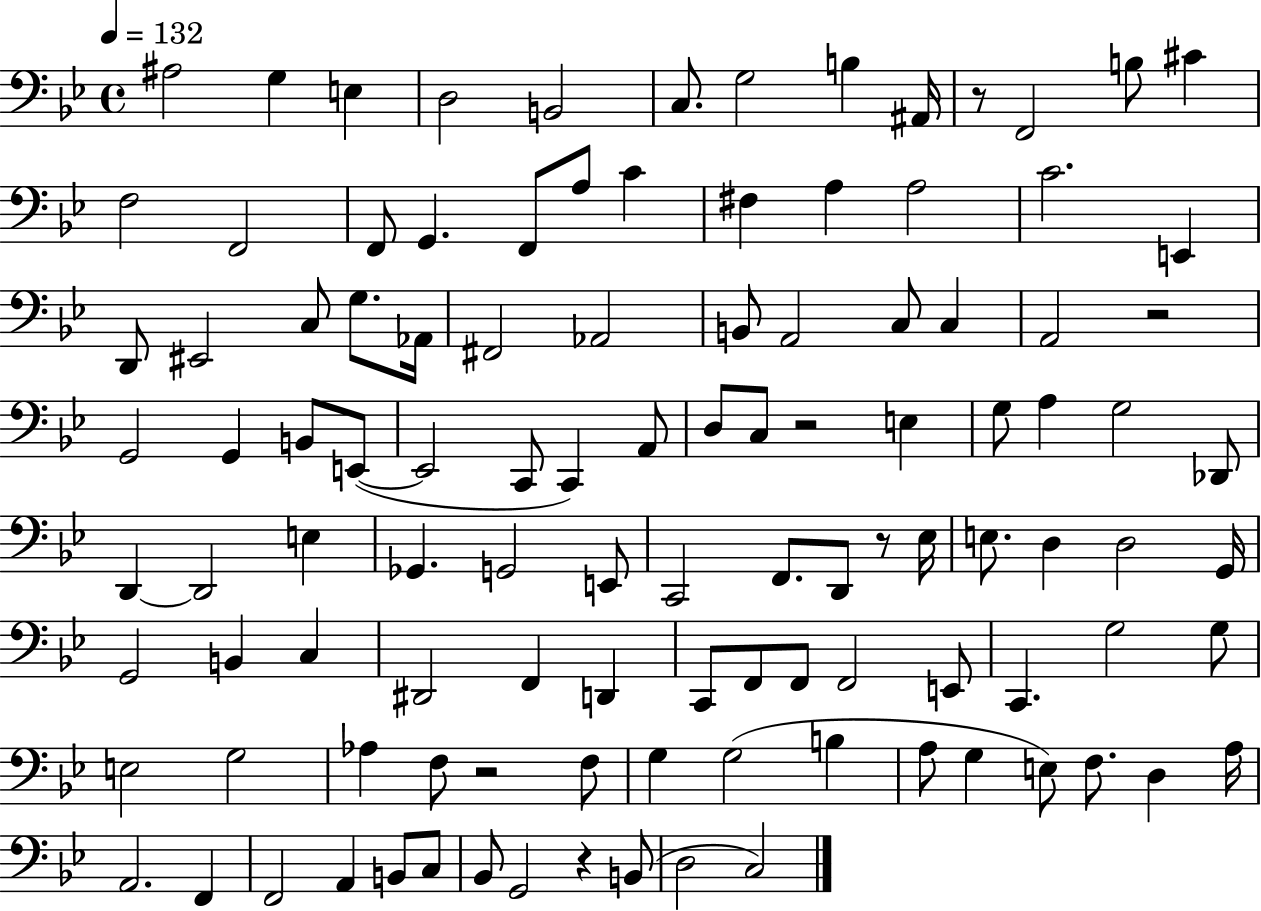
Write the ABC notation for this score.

X:1
T:
M:C
L:1/8
Q:1/4=132
K:Bb clef=bass
^A,4 G,2 =E,2 | D,4 =B,,4 | C,3/2 G,4 =B,2 ^A,,/2 | z F,,4 =B, ^C2 |
F,4 F,,4 | F,, G,,3 F,, A, C2 | ^F,2 A,2 A,4 | C6 =E,,2 |
D,, ^E,,4 C, G,3/2 _A,,/2 | ^F,,4 _A,,4 | =B,, A,,4 C, C,2 | A,,4 z4 |
G,,4 G,,2 =B,, (=E,,- | =E,,4 C,, C,,2) A,, | D, C, z4 =E,2 | G, A,2 G,4 _D,, |
D,,2- D,,4 =E,2 | _G,,3 =G,,4 =E,, | C,,4 F,,3/2 D,, z E,/2 | =E,3/2 D,2 D,4 G,,/2 |
G,,4 =B,,2 C,2 | ^D,,4 F,,2 =D,,2 | C,, F,, F,, F,,4 =E,, | C,,3 G,4 G, |
=E,4 G,4 | _A,2 F, z4 F, | G,2 (G,4 =B,2 | A, G,2 =E,) F,3/2 D,2 A,/2 |
A,,6 F,,2 | F,,4 A,,2 =B,, C, | B,, G,,4 z2 (=B,, | D,4 C,4) |]